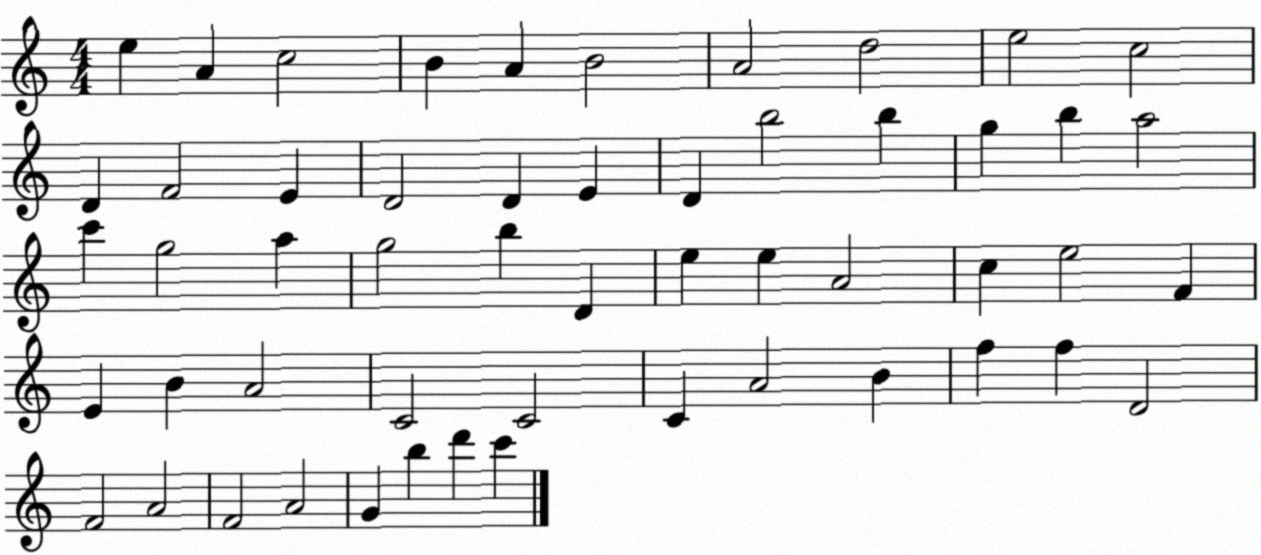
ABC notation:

X:1
T:
M:4/4
L:1/8
K:C
e2 A2 c4 | B2 A2 B4 | A4 d4 | e4 c4 |
D2 F4 E2 | D4 D2 E2 | D2 b4 b2 | g2 b2 a4 |
c'2 g4 a2 | g4 b2 D2 | e2 e2 A4 | c2 e4 F2 |
E2 B2 A4 | C4 C4 | C2 A4 B2 | f2 f2 D4 |
F4 A4 | F4 A4 | G2 b2 d'2 c'2 |]